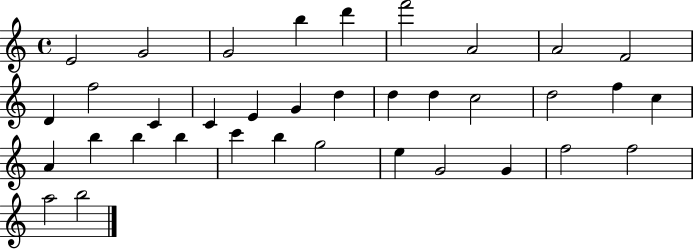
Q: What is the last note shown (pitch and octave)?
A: B5